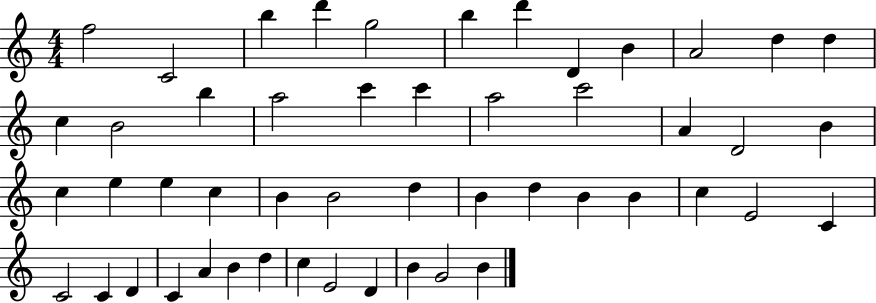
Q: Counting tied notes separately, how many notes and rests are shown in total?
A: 50